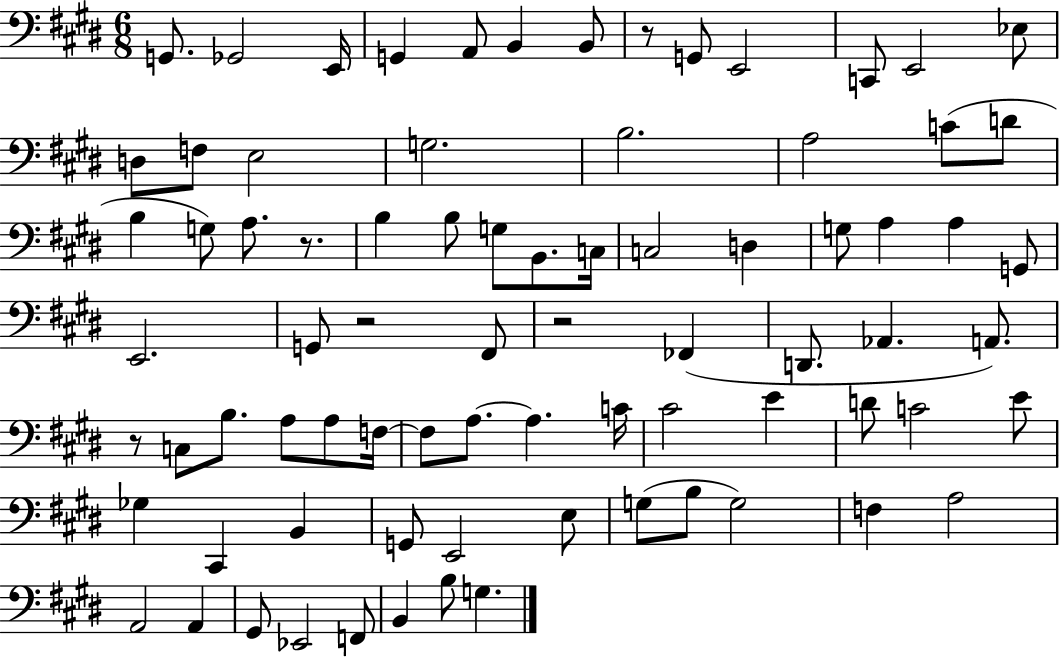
{
  \clef bass
  \numericTimeSignature
  \time 6/8
  \key e \major
  g,8. ges,2 e,16 | g,4 a,8 b,4 b,8 | r8 g,8 e,2 | c,8 e,2 ees8 | \break d8 f8 e2 | g2. | b2. | a2 c'8( d'8 | \break b4 g8) a8. r8. | b4 b8 g8 b,8. c16 | c2 d4 | g8 a4 a4 g,8 | \break e,2. | g,8 r2 fis,8 | r2 fes,4( | d,8. aes,4. a,8.) | \break r8 c8 b8. a8 a8 f16~ | f8 a8.~ a4. c'16 | cis'2 e'4 | d'8 c'2 e'8 | \break ges4 cis,4 b,4 | g,8 e,2 e8 | g8( b8 g2) | f4 a2 | \break a,2 a,4 | gis,8 ees,2 f,8 | b,4 b8 g4. | \bar "|."
}